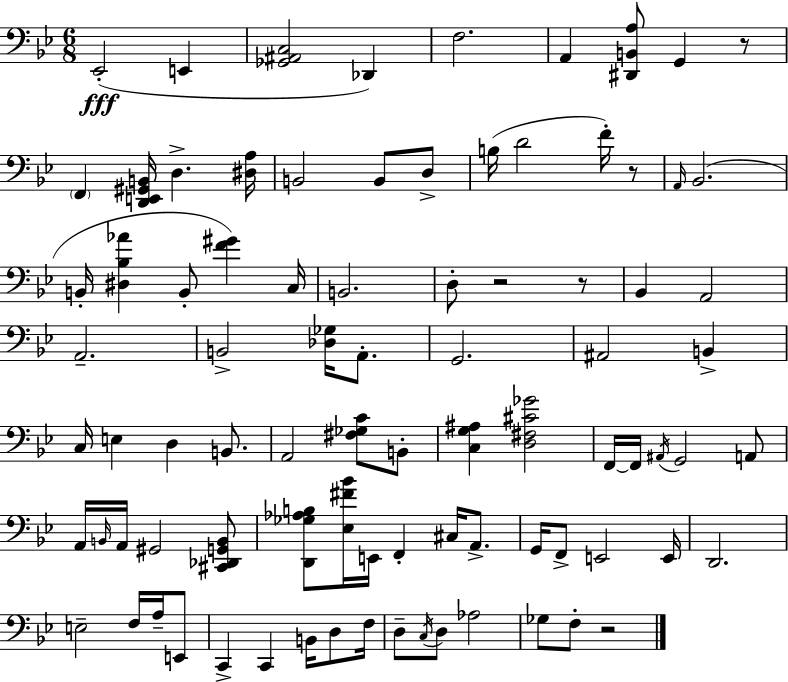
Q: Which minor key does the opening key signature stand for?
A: G minor